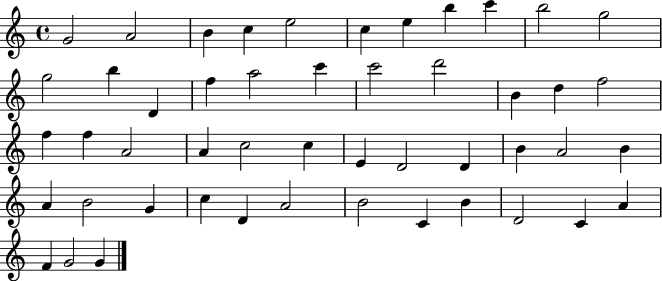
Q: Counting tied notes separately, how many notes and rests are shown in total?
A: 49